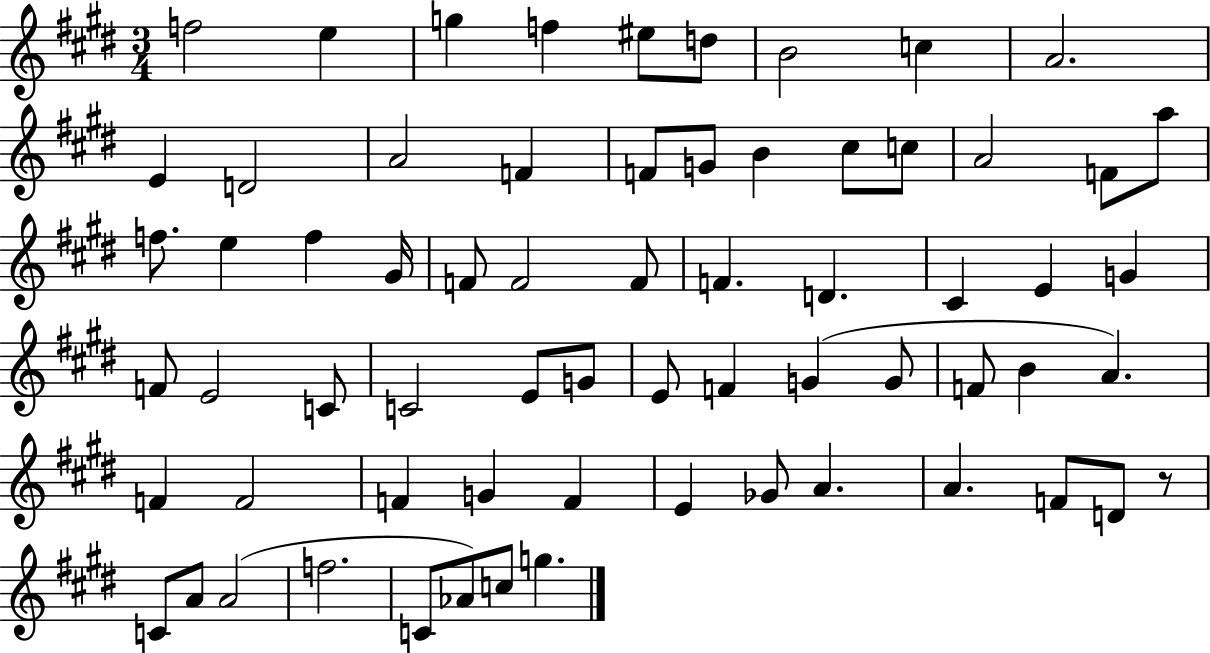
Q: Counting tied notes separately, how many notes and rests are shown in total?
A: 66